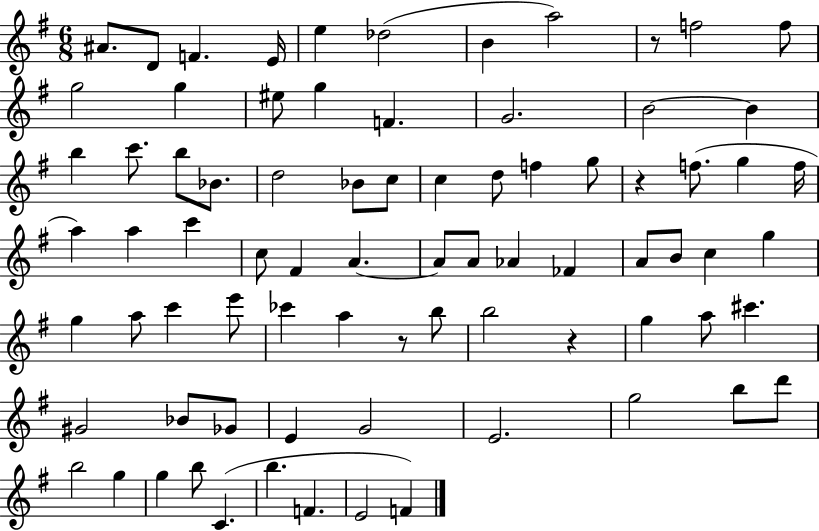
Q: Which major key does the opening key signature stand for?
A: G major